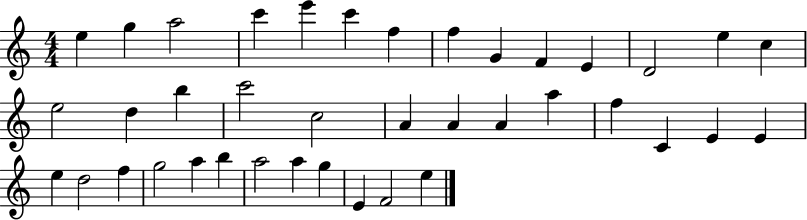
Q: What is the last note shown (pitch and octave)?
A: E5